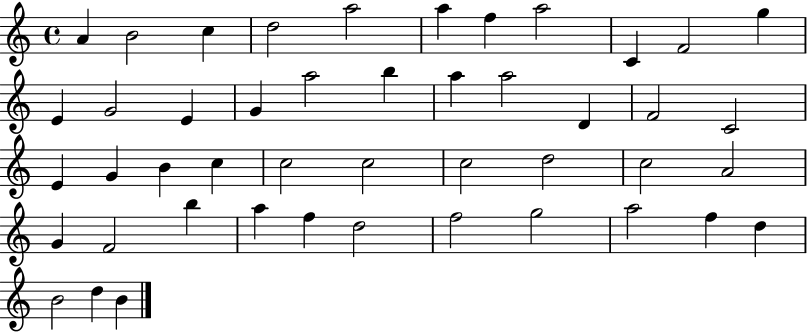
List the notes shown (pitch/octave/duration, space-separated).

A4/q B4/h C5/q D5/h A5/h A5/q F5/q A5/h C4/q F4/h G5/q E4/q G4/h E4/q G4/q A5/h B5/q A5/q A5/h D4/q F4/h C4/h E4/q G4/q B4/q C5/q C5/h C5/h C5/h D5/h C5/h A4/h G4/q F4/h B5/q A5/q F5/q D5/h F5/h G5/h A5/h F5/q D5/q B4/h D5/q B4/q